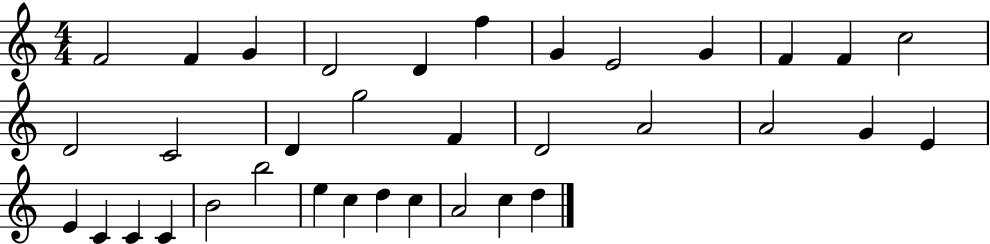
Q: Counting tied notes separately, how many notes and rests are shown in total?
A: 35